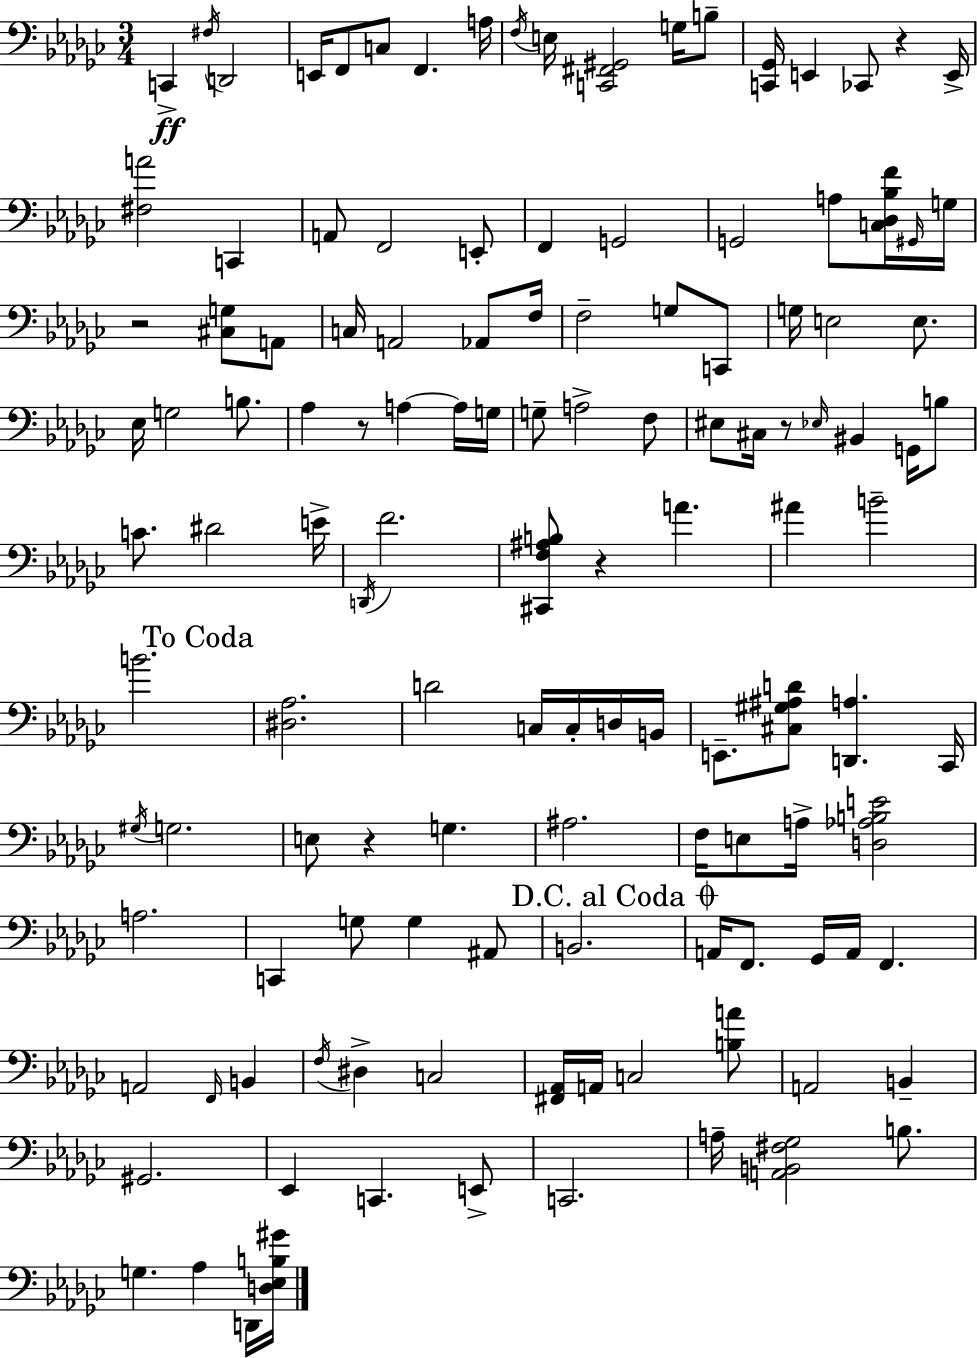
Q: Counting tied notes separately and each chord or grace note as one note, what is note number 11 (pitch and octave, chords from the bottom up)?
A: [C2,F#2,G#2]